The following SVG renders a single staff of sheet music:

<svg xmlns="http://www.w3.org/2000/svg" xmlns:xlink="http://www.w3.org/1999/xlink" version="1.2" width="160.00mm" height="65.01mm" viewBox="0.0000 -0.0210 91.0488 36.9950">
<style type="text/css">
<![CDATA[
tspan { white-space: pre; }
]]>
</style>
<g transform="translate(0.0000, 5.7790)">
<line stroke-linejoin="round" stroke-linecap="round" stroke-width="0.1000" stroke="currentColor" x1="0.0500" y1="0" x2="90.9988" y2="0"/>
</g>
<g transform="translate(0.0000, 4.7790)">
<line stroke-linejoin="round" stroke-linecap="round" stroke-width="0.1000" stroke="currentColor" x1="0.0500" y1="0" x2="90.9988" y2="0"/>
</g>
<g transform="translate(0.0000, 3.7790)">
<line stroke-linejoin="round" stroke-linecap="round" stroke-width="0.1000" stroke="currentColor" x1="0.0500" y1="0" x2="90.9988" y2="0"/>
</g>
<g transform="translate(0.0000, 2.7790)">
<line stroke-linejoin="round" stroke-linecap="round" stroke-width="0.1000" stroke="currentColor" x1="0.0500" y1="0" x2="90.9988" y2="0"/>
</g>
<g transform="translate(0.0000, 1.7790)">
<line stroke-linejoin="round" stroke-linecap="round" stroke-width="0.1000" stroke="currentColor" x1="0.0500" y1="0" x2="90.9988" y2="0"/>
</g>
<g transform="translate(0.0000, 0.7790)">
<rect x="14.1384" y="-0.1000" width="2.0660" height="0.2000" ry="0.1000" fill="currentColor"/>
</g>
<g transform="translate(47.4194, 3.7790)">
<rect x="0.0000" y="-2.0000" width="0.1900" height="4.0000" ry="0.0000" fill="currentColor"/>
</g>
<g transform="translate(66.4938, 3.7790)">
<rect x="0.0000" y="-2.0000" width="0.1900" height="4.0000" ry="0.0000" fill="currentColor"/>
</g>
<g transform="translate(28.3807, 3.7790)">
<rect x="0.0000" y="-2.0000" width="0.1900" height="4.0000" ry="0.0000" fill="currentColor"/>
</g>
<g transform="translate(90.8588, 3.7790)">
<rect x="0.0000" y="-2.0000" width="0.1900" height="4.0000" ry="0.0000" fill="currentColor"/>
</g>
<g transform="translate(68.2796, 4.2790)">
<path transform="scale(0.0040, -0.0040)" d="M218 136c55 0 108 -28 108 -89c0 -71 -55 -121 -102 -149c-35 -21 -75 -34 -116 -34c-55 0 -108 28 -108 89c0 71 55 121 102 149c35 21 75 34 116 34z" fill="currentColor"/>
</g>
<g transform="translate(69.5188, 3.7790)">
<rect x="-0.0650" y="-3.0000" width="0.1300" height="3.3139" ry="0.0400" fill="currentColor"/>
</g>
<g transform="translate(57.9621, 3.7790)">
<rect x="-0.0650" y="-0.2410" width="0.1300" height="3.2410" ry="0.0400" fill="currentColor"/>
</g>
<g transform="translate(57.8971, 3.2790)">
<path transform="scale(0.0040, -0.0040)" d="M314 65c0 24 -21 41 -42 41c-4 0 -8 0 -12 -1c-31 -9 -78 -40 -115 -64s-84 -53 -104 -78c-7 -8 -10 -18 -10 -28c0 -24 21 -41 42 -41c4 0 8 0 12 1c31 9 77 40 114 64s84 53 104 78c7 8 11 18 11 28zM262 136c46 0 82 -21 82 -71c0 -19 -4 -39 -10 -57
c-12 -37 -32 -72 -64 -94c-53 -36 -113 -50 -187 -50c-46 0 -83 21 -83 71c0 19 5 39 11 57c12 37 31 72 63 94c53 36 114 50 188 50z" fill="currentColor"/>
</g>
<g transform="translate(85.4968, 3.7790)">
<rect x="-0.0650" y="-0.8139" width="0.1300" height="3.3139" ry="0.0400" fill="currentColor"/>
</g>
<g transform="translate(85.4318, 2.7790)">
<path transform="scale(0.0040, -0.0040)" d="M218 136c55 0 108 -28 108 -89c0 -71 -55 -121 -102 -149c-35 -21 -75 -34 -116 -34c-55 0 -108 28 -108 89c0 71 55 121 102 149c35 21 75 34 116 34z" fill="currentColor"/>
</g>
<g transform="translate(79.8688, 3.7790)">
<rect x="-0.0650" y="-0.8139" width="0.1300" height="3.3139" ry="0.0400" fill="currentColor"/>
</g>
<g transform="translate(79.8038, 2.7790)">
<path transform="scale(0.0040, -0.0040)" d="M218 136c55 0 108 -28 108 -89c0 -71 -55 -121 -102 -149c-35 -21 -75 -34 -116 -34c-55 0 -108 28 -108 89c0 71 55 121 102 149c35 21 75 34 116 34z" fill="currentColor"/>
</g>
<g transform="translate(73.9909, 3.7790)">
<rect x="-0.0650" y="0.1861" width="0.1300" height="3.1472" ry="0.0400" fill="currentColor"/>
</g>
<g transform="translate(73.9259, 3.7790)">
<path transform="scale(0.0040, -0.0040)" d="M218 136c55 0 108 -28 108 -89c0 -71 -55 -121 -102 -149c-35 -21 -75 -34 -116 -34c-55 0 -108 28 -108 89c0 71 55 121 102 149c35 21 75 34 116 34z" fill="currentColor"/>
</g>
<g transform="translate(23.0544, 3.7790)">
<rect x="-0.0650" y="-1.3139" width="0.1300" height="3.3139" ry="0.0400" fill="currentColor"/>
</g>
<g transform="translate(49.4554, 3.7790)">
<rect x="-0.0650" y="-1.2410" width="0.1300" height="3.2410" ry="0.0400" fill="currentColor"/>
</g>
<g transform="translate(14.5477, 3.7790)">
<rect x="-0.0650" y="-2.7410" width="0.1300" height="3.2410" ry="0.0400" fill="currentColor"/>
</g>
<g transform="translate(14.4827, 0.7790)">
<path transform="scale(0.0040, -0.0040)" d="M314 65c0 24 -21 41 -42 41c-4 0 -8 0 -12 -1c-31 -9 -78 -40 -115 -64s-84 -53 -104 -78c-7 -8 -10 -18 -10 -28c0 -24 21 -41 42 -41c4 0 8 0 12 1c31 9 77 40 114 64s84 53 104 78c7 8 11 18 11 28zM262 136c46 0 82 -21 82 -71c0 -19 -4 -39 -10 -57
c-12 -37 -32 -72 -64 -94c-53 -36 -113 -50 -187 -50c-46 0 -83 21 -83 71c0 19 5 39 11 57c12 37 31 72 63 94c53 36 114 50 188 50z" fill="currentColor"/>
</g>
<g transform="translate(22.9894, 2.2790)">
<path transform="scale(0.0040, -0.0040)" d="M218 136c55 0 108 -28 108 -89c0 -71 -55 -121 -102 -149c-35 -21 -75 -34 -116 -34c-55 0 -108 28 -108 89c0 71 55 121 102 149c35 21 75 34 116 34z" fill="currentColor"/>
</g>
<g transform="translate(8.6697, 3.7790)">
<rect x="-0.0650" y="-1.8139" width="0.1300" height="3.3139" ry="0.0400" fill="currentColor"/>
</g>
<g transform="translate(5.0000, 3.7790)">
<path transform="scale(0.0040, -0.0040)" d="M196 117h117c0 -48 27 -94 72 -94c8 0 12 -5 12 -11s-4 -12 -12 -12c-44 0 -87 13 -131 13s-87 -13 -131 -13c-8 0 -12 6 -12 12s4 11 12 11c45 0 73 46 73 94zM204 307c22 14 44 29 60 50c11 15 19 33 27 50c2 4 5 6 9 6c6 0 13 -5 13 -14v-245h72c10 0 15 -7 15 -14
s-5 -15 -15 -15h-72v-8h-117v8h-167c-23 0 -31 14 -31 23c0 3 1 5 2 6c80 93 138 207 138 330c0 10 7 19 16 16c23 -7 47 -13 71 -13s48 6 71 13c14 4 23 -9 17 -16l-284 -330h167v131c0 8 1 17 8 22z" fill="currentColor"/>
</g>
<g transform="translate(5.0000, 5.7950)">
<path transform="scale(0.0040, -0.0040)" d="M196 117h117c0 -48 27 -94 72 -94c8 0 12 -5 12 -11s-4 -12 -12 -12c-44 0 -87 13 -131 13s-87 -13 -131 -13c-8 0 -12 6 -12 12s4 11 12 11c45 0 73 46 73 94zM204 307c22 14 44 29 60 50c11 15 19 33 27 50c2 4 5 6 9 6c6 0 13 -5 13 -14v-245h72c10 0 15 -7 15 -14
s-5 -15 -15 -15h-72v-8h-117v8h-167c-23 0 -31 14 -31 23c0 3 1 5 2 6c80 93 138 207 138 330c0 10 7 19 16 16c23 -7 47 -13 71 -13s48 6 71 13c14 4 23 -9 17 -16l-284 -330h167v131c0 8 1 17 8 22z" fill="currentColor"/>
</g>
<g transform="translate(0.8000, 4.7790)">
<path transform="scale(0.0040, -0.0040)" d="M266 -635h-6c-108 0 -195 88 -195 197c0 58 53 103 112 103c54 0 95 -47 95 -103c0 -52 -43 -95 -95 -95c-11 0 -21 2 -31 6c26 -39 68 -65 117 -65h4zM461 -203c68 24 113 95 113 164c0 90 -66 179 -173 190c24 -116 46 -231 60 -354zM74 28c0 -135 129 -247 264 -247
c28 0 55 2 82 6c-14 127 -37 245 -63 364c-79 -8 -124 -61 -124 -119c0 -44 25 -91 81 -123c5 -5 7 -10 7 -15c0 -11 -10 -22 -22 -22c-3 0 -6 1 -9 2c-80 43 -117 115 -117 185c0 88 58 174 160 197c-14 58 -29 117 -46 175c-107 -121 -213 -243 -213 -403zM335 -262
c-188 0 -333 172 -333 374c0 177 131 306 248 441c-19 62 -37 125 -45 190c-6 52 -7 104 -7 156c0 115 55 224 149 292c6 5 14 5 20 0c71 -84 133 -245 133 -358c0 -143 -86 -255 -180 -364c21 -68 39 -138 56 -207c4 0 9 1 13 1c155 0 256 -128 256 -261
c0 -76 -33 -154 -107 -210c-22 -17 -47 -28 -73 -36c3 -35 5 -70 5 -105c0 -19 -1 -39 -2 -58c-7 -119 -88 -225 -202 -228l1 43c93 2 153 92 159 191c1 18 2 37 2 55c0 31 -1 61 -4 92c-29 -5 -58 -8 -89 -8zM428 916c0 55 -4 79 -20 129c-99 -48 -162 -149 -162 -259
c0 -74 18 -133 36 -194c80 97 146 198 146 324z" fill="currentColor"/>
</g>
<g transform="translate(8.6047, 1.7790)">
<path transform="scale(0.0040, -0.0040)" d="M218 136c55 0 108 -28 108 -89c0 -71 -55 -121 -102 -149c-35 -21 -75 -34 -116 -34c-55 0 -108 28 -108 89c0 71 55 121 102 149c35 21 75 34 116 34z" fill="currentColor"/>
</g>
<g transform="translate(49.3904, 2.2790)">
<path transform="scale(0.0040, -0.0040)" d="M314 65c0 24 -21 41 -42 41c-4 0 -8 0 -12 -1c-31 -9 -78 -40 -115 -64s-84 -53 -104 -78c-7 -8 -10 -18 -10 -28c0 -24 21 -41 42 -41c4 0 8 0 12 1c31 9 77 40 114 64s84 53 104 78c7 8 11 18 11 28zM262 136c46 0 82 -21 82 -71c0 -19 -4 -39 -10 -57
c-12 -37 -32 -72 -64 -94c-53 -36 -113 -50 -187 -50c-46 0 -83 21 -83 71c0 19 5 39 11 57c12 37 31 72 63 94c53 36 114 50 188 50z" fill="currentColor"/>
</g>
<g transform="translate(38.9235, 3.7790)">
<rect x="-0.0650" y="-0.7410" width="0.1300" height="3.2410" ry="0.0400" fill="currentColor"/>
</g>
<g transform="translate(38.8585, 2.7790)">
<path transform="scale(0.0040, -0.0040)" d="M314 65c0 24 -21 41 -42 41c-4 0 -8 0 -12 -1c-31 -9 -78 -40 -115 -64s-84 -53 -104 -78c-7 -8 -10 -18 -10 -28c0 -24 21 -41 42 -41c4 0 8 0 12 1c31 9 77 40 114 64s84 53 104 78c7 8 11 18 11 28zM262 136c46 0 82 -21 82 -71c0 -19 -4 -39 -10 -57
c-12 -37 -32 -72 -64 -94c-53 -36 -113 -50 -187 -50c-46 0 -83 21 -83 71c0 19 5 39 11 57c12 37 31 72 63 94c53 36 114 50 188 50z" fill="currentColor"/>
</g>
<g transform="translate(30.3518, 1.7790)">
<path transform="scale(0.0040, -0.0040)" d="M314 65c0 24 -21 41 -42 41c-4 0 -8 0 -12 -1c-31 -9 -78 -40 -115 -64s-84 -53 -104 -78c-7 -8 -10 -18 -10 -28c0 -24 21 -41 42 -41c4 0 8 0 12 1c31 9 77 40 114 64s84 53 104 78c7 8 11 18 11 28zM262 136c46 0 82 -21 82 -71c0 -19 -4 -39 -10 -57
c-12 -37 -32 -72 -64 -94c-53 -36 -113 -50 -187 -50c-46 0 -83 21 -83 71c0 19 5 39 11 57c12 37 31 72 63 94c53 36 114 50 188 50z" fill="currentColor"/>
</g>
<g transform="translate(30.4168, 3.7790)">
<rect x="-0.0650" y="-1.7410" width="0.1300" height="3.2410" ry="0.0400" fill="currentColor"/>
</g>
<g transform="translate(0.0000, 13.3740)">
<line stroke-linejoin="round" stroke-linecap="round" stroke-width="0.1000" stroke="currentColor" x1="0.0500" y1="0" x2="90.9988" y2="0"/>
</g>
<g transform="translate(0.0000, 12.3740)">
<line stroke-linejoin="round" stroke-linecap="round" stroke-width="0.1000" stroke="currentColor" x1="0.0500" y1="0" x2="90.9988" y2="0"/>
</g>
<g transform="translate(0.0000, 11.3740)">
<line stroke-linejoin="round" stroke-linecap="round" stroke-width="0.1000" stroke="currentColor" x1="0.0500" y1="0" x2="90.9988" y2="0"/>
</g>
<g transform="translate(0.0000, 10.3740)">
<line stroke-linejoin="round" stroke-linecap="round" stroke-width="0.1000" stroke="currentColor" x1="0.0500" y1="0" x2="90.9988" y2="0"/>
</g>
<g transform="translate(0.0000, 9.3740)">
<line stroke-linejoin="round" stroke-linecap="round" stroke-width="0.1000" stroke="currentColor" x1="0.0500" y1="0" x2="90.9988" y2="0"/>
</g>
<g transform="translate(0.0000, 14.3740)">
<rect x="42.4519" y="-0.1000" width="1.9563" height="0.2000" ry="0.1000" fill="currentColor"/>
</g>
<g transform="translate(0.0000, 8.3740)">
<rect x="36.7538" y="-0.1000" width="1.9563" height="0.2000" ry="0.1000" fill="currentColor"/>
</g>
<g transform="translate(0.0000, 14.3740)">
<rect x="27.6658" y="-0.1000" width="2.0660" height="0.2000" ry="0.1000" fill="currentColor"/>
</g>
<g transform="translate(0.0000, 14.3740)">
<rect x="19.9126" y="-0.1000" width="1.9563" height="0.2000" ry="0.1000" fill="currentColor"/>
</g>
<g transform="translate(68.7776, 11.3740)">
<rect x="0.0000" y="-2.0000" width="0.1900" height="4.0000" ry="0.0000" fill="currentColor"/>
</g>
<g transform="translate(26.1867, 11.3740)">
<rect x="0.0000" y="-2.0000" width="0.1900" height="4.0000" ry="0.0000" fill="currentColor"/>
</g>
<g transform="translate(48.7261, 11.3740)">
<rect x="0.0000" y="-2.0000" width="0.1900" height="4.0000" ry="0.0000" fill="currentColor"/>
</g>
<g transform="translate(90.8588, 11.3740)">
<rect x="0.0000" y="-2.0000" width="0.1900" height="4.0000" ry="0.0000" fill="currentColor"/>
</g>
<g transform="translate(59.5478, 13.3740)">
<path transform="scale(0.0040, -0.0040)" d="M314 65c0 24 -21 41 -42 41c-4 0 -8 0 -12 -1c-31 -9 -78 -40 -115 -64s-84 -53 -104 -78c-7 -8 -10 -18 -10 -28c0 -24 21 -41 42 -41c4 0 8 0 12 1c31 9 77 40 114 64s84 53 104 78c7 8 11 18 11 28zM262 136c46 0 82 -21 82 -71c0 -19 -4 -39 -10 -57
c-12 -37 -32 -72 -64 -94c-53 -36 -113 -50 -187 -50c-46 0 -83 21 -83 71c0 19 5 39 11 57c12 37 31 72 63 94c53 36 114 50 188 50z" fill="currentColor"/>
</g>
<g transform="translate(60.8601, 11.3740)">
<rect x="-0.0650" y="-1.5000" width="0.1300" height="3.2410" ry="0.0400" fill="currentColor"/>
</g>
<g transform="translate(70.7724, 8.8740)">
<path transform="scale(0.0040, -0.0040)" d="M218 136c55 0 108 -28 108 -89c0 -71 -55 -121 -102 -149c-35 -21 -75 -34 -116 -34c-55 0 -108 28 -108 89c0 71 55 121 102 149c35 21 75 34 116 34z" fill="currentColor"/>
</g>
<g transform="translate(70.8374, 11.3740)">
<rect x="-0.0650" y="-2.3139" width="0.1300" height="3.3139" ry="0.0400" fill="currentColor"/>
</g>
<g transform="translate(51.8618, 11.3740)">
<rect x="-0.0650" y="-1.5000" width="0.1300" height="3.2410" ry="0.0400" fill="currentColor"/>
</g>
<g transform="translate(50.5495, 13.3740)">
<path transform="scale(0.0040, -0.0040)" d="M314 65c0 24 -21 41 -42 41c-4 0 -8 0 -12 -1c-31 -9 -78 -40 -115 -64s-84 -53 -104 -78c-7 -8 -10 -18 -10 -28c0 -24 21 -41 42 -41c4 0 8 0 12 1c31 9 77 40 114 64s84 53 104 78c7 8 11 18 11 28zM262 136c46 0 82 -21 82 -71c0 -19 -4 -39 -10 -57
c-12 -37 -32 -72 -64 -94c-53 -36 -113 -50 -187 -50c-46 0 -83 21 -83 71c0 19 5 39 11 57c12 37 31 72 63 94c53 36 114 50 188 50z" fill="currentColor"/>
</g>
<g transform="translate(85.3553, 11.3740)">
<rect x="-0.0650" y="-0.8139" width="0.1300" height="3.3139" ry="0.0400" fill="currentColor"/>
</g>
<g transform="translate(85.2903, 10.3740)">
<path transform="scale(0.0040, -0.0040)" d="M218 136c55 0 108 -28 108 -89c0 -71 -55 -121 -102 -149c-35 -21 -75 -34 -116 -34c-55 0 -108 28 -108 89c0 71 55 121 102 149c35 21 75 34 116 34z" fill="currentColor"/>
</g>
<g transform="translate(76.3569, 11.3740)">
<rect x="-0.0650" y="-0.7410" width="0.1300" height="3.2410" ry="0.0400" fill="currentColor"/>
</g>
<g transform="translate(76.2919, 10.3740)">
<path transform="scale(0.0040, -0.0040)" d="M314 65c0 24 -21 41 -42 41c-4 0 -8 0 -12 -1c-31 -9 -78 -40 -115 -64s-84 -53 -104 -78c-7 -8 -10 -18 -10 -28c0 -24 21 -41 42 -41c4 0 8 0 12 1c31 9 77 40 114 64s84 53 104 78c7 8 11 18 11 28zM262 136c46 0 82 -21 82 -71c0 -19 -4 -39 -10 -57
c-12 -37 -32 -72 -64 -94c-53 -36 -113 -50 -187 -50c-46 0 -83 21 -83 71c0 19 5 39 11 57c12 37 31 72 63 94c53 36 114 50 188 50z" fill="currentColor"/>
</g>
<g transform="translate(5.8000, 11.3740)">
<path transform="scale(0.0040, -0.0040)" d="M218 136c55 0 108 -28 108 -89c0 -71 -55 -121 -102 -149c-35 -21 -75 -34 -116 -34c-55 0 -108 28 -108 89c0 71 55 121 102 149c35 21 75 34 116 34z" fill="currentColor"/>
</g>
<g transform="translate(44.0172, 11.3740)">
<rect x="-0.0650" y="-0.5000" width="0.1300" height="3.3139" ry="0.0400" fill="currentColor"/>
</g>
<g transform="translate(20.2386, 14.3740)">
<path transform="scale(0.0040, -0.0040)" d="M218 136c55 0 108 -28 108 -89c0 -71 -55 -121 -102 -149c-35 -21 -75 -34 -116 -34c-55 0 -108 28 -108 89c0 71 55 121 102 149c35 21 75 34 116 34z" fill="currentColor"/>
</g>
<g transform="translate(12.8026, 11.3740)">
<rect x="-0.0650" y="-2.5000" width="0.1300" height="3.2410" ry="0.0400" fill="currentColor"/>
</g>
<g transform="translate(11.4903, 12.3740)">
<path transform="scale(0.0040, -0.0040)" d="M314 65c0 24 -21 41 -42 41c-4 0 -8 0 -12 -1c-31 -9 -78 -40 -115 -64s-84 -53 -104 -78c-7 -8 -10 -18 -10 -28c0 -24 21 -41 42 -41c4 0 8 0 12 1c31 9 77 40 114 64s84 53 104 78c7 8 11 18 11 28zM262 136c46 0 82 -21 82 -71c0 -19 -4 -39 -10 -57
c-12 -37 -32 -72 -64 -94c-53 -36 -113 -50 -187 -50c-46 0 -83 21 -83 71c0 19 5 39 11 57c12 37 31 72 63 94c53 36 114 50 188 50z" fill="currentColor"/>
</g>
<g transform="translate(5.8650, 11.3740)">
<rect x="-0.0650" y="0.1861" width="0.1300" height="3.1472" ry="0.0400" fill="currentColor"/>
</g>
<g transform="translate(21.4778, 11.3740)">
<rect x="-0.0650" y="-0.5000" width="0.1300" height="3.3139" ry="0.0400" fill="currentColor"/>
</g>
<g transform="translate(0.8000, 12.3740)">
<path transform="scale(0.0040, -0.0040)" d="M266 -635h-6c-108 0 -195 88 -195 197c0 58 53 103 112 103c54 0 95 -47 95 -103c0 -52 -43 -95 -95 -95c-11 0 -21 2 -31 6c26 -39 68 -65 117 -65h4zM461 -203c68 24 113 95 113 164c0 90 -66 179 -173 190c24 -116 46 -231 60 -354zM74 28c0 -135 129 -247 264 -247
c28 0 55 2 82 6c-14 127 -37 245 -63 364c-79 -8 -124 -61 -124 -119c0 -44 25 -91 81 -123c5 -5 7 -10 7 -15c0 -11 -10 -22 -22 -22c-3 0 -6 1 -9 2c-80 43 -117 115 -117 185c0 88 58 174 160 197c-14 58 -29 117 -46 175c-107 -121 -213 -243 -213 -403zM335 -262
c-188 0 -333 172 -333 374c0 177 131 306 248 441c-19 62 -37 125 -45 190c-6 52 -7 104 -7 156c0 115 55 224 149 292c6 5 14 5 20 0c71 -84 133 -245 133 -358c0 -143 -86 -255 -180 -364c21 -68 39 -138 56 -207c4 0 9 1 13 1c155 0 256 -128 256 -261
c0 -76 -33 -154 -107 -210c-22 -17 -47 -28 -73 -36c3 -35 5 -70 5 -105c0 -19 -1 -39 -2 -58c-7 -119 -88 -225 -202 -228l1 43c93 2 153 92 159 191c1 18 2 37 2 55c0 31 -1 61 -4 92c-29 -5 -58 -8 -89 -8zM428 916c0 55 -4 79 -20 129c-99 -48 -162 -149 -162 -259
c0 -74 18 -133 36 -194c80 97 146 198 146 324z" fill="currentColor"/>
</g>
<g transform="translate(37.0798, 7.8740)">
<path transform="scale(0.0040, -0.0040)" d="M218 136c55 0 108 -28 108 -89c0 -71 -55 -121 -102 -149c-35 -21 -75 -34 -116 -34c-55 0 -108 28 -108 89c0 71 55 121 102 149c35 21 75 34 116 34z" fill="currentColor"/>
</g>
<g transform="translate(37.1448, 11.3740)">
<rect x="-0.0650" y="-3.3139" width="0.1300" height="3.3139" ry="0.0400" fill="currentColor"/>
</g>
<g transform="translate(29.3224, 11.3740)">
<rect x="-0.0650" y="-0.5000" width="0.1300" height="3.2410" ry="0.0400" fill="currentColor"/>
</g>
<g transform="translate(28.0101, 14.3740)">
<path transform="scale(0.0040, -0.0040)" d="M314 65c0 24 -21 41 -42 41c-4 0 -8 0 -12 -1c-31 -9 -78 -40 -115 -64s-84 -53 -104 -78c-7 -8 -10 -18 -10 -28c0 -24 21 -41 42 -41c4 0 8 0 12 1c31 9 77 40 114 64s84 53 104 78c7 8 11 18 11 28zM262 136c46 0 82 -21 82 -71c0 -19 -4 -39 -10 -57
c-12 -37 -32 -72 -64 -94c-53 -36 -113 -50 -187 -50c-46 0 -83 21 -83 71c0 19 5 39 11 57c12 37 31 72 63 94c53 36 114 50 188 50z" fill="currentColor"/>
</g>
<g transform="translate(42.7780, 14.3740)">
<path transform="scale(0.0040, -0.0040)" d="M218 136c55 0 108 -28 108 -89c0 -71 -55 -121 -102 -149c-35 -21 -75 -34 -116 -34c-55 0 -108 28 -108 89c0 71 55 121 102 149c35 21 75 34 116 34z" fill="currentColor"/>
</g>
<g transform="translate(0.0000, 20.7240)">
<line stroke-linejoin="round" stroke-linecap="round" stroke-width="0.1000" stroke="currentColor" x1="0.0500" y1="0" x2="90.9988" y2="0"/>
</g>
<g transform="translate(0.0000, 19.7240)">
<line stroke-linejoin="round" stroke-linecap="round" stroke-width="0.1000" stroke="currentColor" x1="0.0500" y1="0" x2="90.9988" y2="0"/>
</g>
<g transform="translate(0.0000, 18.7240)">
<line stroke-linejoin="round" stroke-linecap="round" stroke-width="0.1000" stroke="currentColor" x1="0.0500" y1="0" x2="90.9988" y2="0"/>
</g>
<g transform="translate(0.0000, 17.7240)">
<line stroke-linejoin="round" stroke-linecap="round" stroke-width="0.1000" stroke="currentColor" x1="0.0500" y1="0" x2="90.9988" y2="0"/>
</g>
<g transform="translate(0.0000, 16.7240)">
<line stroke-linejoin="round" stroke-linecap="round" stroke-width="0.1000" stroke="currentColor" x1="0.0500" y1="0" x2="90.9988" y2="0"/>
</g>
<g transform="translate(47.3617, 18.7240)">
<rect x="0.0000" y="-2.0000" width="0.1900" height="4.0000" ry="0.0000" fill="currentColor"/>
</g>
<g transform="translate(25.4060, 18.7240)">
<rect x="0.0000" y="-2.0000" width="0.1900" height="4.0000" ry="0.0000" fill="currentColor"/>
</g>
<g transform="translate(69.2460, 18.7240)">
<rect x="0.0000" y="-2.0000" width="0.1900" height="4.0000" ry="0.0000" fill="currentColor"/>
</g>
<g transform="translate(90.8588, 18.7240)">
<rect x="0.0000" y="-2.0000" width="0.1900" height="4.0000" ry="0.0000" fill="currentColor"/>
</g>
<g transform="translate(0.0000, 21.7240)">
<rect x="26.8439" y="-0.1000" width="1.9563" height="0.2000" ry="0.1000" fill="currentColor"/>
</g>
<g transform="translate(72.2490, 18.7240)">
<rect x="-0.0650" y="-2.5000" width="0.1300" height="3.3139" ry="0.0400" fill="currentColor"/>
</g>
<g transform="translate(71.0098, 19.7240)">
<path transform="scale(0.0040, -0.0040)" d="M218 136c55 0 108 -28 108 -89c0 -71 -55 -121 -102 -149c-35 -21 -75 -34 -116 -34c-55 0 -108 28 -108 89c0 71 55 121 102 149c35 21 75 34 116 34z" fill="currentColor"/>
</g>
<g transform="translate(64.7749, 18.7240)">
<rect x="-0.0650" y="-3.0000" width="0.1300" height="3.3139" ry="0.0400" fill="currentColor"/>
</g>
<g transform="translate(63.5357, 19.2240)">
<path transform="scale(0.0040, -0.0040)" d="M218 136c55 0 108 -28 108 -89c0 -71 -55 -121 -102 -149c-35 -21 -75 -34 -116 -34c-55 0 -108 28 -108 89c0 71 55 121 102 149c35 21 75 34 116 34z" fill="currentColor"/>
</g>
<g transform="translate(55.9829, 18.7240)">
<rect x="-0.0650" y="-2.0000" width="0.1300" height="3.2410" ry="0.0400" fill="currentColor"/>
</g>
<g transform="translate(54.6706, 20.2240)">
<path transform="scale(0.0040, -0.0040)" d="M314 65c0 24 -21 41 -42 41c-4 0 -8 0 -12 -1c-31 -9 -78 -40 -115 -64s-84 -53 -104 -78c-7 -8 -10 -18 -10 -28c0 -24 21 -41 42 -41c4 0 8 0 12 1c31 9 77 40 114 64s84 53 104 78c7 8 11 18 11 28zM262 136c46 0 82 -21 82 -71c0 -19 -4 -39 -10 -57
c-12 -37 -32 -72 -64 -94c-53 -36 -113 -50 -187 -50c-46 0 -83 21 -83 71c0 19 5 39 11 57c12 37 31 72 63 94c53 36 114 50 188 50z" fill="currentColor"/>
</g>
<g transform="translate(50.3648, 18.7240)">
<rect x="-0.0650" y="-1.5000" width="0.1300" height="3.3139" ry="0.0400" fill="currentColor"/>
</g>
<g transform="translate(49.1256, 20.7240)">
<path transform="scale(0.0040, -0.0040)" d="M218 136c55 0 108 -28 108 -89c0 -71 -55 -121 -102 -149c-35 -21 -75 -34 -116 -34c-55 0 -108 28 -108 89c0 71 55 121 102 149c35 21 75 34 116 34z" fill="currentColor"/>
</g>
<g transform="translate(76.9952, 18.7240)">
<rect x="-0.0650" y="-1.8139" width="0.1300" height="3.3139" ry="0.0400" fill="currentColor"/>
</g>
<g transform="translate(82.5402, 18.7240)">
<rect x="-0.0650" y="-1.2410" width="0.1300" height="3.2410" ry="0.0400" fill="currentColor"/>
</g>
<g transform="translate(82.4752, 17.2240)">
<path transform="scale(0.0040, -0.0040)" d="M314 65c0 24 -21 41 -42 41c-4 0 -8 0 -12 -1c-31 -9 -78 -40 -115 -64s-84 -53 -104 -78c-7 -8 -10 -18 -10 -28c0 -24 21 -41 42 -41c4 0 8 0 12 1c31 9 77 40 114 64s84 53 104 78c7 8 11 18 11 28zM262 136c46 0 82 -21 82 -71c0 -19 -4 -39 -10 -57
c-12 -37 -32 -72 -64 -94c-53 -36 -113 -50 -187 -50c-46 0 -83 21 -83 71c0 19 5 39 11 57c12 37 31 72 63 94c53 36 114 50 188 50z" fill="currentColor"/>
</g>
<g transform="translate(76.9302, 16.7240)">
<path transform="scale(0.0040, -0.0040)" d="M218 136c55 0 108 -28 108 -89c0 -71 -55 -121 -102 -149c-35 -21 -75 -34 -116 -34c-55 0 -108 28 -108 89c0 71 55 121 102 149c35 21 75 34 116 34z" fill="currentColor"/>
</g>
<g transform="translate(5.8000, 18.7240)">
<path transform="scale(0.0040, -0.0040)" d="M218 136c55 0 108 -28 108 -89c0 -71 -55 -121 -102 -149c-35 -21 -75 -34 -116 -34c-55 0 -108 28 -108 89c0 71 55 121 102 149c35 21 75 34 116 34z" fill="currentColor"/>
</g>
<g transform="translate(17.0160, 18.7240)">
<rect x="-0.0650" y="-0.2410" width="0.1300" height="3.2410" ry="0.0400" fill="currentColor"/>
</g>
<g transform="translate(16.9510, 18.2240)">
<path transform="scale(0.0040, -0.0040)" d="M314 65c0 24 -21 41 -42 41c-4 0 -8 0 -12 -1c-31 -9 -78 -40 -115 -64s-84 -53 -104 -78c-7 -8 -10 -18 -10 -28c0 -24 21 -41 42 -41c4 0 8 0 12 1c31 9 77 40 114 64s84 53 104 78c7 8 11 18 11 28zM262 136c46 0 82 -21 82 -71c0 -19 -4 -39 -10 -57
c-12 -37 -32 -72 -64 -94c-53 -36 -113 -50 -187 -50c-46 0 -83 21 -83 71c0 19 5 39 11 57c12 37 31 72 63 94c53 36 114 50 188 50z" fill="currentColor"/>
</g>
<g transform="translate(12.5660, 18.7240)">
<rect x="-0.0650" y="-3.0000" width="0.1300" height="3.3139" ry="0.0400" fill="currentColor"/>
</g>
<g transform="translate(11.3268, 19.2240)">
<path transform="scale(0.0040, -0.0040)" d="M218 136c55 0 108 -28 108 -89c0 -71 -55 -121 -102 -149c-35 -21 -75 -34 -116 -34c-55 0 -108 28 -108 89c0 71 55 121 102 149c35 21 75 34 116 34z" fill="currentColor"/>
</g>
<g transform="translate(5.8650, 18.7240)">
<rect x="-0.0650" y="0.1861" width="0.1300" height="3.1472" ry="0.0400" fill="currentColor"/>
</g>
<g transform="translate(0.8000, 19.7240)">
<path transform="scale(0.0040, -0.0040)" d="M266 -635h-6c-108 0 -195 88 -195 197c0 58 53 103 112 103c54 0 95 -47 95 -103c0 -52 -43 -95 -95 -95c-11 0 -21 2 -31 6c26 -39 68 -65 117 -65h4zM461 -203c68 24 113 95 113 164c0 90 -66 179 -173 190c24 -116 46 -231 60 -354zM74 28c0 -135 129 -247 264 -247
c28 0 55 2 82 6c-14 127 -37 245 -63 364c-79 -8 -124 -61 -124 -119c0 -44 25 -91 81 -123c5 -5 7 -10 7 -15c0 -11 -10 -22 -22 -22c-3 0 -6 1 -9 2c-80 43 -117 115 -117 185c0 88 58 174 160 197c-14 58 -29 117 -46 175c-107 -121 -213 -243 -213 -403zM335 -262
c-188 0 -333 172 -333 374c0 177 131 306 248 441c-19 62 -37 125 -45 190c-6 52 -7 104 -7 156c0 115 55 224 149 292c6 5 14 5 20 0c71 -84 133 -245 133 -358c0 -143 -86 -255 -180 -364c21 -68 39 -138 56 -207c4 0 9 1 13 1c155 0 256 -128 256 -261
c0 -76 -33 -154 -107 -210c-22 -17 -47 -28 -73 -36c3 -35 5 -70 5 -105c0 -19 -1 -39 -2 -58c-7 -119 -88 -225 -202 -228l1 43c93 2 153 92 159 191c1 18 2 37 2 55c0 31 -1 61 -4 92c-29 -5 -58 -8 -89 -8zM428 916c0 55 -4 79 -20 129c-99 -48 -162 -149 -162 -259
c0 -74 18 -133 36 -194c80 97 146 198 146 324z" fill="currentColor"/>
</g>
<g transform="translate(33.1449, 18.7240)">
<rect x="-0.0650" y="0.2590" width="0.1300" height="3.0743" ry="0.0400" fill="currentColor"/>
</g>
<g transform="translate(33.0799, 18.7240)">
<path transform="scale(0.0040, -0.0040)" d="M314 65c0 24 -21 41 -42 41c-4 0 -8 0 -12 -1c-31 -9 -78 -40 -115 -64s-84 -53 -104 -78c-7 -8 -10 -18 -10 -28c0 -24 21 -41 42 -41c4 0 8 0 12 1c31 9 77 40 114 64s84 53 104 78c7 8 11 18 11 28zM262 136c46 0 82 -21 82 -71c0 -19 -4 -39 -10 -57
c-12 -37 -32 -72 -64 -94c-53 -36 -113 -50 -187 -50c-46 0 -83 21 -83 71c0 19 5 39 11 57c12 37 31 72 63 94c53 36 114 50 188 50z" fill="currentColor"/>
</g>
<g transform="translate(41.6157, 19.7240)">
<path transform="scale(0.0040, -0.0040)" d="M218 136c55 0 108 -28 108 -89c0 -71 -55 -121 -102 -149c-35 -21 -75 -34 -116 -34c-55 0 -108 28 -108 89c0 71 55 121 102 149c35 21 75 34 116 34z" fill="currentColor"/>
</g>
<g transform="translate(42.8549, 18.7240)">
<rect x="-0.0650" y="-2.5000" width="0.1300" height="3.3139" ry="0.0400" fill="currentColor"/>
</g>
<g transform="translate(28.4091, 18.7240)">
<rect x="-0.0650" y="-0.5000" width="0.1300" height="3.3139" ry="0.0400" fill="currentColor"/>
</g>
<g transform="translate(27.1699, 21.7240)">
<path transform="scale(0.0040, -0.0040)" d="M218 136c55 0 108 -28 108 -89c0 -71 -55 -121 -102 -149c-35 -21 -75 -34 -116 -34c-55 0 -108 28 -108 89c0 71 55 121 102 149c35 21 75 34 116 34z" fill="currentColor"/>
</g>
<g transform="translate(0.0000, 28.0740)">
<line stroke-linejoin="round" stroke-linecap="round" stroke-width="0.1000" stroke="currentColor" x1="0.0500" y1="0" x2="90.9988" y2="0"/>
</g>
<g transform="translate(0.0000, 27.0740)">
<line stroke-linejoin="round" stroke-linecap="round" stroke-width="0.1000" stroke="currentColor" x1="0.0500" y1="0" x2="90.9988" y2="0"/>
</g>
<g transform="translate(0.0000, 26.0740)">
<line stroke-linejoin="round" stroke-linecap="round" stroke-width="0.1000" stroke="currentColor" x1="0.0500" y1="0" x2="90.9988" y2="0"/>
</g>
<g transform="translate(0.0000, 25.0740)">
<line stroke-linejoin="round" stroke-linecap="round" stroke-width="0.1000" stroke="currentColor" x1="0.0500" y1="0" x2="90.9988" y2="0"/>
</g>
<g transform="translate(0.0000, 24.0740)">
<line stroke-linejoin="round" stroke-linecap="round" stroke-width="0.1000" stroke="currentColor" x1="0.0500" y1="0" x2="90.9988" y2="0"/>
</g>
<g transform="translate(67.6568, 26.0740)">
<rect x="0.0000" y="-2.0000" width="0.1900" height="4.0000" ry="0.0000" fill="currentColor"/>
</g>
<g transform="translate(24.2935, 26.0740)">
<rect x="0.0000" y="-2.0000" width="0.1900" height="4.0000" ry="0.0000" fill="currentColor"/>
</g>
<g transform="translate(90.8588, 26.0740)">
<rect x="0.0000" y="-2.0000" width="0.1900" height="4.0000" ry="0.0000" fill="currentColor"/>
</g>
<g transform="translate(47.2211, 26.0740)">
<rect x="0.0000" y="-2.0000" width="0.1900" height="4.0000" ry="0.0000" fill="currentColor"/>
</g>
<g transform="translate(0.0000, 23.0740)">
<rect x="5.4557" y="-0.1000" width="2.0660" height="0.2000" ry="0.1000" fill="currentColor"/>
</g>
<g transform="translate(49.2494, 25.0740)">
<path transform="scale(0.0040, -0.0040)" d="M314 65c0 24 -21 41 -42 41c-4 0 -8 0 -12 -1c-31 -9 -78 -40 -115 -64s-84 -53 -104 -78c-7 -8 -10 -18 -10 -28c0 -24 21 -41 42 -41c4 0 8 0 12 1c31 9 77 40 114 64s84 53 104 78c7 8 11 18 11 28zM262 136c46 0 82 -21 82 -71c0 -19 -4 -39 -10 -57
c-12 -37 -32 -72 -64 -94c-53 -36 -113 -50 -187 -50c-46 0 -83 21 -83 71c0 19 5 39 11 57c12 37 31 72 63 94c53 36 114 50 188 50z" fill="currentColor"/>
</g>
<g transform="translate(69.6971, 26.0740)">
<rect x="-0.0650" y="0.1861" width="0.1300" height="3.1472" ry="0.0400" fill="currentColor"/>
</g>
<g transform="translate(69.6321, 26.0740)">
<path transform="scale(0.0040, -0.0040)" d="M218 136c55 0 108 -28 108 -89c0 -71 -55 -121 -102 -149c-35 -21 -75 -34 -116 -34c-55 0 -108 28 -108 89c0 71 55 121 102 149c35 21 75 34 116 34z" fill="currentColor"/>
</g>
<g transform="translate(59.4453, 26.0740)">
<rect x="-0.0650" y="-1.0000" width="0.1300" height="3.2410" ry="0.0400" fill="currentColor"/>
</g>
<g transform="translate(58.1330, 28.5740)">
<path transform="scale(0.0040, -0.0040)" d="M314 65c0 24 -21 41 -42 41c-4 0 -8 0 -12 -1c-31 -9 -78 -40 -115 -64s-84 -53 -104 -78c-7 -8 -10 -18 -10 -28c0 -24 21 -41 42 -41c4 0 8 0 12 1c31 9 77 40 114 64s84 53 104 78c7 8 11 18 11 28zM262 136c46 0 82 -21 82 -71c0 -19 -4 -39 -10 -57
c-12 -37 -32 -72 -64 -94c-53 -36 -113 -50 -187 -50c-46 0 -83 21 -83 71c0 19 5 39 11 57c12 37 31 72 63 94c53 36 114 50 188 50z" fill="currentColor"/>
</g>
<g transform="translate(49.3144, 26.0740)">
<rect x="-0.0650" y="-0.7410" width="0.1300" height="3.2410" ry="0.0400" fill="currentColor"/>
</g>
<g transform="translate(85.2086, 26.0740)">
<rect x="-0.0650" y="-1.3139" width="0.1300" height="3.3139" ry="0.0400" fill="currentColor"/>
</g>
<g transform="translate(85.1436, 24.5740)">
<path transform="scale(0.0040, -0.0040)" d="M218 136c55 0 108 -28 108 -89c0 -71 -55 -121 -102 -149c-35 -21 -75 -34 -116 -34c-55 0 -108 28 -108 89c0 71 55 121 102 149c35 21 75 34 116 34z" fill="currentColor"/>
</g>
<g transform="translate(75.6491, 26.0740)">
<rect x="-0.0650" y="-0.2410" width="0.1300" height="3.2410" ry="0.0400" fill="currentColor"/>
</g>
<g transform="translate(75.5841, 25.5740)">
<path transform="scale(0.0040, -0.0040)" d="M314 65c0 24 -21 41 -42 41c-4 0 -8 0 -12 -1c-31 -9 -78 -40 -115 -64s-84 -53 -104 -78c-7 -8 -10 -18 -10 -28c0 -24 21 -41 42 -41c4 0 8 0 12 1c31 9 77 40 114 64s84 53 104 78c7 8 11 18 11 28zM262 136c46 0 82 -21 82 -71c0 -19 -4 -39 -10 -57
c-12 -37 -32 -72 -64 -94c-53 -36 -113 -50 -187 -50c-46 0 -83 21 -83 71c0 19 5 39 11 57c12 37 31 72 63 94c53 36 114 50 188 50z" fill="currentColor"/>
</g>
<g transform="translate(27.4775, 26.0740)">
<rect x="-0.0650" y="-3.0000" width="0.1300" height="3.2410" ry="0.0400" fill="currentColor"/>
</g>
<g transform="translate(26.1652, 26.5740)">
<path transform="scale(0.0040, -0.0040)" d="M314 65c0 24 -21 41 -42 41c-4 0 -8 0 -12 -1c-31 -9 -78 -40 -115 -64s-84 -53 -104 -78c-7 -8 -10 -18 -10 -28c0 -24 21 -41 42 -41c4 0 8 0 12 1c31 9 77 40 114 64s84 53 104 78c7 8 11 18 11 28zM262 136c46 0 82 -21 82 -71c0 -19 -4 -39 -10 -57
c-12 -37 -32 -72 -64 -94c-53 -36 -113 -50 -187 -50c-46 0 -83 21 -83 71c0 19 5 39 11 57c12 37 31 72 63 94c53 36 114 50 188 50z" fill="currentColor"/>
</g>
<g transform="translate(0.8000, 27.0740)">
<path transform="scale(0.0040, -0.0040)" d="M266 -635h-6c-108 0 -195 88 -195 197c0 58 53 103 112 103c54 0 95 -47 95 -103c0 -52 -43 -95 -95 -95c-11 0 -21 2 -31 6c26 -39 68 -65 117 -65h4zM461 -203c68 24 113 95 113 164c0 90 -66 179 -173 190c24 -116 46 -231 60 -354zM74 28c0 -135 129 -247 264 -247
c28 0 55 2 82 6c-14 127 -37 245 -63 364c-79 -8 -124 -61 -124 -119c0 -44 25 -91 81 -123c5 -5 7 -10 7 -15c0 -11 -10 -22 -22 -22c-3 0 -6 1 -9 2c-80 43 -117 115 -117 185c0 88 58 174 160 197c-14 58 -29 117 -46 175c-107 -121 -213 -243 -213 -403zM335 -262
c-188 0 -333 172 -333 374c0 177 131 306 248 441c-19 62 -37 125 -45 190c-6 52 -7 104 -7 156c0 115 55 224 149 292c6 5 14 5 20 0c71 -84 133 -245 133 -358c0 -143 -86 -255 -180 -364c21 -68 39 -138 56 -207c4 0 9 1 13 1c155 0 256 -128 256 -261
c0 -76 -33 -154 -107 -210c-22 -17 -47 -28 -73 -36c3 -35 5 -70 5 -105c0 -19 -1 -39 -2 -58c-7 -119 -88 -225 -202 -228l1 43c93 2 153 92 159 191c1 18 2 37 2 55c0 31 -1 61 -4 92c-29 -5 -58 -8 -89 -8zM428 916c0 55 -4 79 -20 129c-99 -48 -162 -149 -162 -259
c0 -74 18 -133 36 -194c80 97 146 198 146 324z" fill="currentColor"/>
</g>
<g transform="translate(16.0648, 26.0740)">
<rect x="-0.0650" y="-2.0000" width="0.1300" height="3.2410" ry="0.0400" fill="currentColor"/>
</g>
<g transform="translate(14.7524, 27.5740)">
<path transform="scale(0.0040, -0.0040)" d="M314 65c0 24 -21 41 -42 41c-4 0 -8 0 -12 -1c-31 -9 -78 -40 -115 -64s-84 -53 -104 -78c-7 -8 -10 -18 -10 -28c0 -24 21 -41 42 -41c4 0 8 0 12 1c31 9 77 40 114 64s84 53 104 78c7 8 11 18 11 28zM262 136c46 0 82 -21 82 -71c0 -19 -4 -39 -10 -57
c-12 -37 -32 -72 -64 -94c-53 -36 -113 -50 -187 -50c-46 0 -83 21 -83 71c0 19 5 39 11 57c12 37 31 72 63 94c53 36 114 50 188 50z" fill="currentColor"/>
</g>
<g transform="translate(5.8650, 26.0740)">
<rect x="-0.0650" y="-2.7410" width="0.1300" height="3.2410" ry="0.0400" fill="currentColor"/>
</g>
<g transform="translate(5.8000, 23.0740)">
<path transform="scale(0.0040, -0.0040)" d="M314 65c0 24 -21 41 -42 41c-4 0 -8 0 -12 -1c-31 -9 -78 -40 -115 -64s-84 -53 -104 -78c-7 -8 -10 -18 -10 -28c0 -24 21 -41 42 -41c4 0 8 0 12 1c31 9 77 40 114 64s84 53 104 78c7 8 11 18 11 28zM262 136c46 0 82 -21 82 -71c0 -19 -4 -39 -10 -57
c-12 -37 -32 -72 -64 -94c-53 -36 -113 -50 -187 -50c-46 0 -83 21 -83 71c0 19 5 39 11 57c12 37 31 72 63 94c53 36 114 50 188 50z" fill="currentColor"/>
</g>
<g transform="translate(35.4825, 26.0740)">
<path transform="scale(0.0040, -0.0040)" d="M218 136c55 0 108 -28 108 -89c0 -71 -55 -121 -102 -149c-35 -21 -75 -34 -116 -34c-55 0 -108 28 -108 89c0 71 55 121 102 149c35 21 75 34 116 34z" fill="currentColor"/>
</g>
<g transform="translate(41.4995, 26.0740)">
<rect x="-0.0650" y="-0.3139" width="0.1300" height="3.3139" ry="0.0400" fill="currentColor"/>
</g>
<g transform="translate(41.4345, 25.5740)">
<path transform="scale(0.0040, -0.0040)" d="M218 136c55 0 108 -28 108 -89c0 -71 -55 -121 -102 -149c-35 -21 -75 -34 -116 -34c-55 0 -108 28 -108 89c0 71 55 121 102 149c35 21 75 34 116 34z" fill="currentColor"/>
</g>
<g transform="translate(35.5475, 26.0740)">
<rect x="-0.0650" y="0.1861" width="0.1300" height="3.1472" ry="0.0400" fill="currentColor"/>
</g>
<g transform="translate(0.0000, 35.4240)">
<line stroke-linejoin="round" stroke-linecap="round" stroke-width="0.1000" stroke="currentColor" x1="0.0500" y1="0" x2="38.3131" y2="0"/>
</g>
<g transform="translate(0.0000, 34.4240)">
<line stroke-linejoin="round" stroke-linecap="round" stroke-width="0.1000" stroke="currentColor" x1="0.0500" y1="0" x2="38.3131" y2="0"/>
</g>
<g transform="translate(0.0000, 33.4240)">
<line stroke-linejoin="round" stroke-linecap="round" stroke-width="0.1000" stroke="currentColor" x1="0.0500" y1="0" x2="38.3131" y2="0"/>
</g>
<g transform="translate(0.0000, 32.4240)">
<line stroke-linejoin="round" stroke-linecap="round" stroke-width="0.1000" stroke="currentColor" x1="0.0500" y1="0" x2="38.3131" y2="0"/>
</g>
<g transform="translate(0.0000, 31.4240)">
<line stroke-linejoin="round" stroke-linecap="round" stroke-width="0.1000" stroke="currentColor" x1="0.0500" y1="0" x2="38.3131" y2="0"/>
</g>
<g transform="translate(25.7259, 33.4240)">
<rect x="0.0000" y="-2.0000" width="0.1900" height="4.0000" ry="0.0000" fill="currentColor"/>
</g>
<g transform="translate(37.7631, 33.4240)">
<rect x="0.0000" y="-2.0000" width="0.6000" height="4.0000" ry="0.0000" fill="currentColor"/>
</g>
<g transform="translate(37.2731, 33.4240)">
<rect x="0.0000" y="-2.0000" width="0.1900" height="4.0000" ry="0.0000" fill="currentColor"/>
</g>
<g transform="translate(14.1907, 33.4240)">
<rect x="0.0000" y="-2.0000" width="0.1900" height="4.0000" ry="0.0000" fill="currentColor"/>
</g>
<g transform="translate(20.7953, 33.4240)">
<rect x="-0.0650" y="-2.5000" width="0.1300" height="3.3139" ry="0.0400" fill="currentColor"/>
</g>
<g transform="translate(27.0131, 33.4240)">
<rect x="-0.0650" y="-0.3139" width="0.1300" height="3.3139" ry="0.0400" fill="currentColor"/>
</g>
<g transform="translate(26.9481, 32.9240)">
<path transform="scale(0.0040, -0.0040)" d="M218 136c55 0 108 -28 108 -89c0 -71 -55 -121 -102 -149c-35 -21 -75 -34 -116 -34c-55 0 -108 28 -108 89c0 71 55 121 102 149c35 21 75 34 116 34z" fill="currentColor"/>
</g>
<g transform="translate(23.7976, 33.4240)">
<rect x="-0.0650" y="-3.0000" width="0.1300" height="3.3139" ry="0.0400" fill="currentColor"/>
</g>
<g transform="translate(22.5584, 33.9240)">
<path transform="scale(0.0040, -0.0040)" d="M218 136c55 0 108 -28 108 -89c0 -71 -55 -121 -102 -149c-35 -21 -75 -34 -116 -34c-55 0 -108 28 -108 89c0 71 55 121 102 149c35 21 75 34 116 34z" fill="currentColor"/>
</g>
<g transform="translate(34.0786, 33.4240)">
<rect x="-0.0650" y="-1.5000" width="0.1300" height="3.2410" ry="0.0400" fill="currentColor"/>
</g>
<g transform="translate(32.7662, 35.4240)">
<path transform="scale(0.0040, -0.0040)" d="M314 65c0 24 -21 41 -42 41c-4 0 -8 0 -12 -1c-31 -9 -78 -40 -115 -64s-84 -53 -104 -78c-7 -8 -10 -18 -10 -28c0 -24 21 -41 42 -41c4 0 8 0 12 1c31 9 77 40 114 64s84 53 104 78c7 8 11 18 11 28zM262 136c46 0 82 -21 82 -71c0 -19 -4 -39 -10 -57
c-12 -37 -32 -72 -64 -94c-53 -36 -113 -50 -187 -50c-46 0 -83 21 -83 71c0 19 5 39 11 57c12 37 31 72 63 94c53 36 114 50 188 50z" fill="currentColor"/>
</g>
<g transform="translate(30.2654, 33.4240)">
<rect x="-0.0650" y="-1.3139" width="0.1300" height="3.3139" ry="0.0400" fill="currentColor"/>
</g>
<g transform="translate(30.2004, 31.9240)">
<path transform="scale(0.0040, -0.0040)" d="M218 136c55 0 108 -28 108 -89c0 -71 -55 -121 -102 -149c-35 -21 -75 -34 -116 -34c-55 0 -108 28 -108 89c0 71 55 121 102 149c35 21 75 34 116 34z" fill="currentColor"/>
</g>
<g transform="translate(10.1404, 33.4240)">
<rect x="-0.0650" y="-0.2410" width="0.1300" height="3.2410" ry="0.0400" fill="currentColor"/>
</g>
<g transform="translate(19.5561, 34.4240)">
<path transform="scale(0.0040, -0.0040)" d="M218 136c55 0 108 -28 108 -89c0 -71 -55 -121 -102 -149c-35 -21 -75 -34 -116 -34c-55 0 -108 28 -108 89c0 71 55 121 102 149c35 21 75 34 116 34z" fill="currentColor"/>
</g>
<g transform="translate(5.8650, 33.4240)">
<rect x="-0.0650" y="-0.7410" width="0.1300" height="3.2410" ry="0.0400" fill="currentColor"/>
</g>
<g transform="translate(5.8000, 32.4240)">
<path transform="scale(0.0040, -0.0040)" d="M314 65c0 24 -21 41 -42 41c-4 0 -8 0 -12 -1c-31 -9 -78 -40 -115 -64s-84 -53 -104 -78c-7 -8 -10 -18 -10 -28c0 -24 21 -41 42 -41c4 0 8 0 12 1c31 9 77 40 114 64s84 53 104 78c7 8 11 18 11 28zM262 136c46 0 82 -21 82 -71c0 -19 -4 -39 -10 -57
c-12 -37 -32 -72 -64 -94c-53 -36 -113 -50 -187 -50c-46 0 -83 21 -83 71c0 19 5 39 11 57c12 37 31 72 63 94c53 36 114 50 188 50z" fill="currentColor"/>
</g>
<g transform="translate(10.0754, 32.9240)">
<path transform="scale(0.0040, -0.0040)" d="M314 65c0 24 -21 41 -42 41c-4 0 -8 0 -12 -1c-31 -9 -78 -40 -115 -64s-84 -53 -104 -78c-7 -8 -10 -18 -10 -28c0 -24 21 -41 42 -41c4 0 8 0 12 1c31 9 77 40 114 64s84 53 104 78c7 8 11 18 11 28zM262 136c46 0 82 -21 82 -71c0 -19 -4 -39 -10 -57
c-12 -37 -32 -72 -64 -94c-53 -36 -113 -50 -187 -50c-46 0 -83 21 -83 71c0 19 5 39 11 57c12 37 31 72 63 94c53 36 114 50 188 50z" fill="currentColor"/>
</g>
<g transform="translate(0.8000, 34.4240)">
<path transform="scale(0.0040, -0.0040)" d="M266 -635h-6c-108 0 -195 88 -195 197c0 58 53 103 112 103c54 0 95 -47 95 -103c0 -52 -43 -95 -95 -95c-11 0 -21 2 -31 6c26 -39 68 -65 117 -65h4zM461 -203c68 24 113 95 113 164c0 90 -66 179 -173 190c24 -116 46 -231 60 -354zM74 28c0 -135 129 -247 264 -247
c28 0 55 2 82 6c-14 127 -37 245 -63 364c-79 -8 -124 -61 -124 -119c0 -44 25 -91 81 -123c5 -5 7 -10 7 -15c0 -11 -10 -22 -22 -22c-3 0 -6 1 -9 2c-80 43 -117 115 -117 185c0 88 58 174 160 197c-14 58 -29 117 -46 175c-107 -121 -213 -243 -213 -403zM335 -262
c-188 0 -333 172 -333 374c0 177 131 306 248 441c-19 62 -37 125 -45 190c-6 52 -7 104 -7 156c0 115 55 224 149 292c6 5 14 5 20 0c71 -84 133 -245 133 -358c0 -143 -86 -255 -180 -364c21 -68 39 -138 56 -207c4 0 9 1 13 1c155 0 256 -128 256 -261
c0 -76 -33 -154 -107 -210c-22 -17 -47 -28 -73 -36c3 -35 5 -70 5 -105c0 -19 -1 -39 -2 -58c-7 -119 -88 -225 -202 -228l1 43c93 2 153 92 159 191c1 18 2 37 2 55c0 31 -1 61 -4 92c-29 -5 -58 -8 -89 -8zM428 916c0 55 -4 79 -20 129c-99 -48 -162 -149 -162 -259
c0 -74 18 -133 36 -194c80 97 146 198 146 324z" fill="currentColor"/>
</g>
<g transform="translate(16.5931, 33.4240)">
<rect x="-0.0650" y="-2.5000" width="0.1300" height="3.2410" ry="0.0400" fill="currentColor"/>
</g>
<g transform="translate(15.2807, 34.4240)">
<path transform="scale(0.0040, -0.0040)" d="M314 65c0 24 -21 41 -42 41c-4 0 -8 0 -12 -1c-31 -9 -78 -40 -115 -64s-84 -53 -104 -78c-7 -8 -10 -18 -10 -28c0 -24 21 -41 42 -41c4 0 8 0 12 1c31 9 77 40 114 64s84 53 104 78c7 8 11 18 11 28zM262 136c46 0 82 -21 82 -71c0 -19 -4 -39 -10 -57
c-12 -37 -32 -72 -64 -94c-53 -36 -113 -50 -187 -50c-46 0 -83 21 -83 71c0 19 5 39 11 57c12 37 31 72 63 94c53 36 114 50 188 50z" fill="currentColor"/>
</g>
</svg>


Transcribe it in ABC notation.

X:1
T:
M:4/4
L:1/8
K:C
f2 a4 e2 | f4 d4 | e4 c4 | A2 B2 d2 d2 |
B2 G4 C2 | C4 b2 C2 | E4 E4 | g2 d4 d2 |
B2 A2 c4 | C2 B4 G2 | E2 F4 A2 | G2 f2 e4 |
a4 F4 | A4 B2 c2 | d4 D4 | B2 c4 e2 |
d4 c4 | G4 G2 A2 | c2 e2 E4 |]